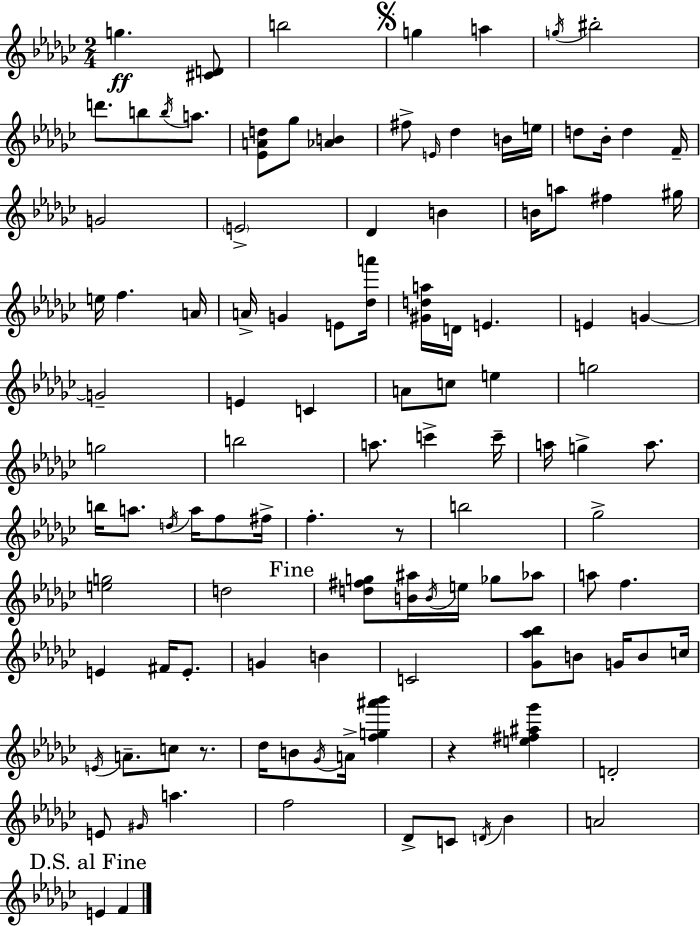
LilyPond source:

{
  \clef treble
  \numericTimeSignature
  \time 2/4
  \key ees \minor
  g''4.\ff <cis' d'>8 | b''2 | \mark \markup { \musicglyph "scripts.segno" } g''4 a''4 | \acciaccatura { g''16 } bis''2-. | \break d'''8. b''8 \acciaccatura { b''16 } a''8. | <ees' a' d''>8 ges''8 <aes' b'>4 | fis''8-> \grace { e'16 } des''4 b'16 e''16 | d''8 bes'16-. d''4 f'16-- | \break g'2 | \parenthesize e'2-> | des'4 b'4 | b'16 a''8 fis''4 gis''16 | \break e''16 f''4. a'16 | a'16-> g'4 e'8 <des'' a'''>16 | <gis' d'' a''>16 d'16 e'4. | e'4 g'4~ | \break g'2-- | e'4 c'4 | a'8 c''8 e''4 | g''2 | \break g''2 | b''2 | a''8. c'''4-> c'''16-- | a''16 g''4-> a''8. | \break b''16 a''8. \acciaccatura { d''16 } a''16 f''8 fis''16-> | f''4.-. r8 | b''2 | ges''2-> | \break <e'' g''>2 | d''2 | \once \override Score.RehearsalMark.break-visibility = #begin-of-line-invisible \once \override Score.RehearsalMark.self-alignment-X = #RIGHT \mark "Fine" <d'' fis'' g''>8 <b' ais''>16 \acciaccatura { b'16 } e''16 ges''8 aes''8 | a''8 f''4. | \break e'4 fis'16 e'8.-. | g'4 b'4 | c'2 | <ges' aes'' bes''>8 b'8 g'16 b'8 c''16 | \break \acciaccatura { e'16 } a'8.-- c''8 r8. | des''16 b'8 \acciaccatura { ges'16 } a'16-> <f'' g'' ais''' bes'''>4 | r4 <e'' fis'' ais'' ges'''>4 | d'2-. | \break e'8 \grace { gis'16 } a''4. | f''2 | des'8-> c'8 \acciaccatura { d'16 } bes'4 | a'2 | \break e'4 f'4 | \once \override Score.RehearsalMark.break-visibility = #begin-of-line-invisible \once \override Score.RehearsalMark.self-alignment-X = #RIGHT \mark "D.S. al Fine" \bar "|."
}